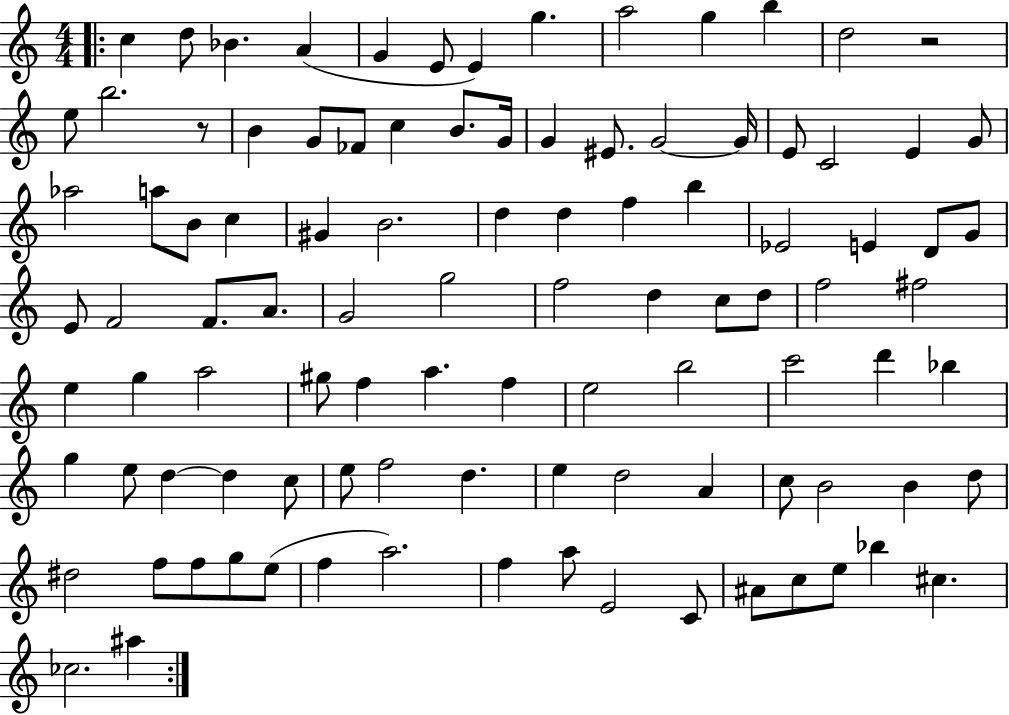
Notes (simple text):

C5/q D5/e Bb4/q. A4/q G4/q E4/e E4/q G5/q. A5/h G5/q B5/q D5/h R/h E5/e B5/h. R/e B4/q G4/e Fb4/e C5/q B4/e. G4/s G4/q E#4/e. G4/h G4/s E4/e C4/h E4/q G4/e Ab5/h A5/e B4/e C5/q G#4/q B4/h. D5/q D5/q F5/q B5/q Eb4/h E4/q D4/e G4/e E4/e F4/h F4/e. A4/e. G4/h G5/h F5/h D5/q C5/e D5/e F5/h F#5/h E5/q G5/q A5/h G#5/e F5/q A5/q. F5/q E5/h B5/h C6/h D6/q Bb5/q G5/q E5/e D5/q D5/q C5/e E5/e F5/h D5/q. E5/q D5/h A4/q C5/e B4/h B4/q D5/e D#5/h F5/e F5/e G5/e E5/e F5/q A5/h. F5/q A5/e E4/h C4/e A#4/e C5/e E5/e Bb5/q C#5/q. Cb5/h. A#5/q